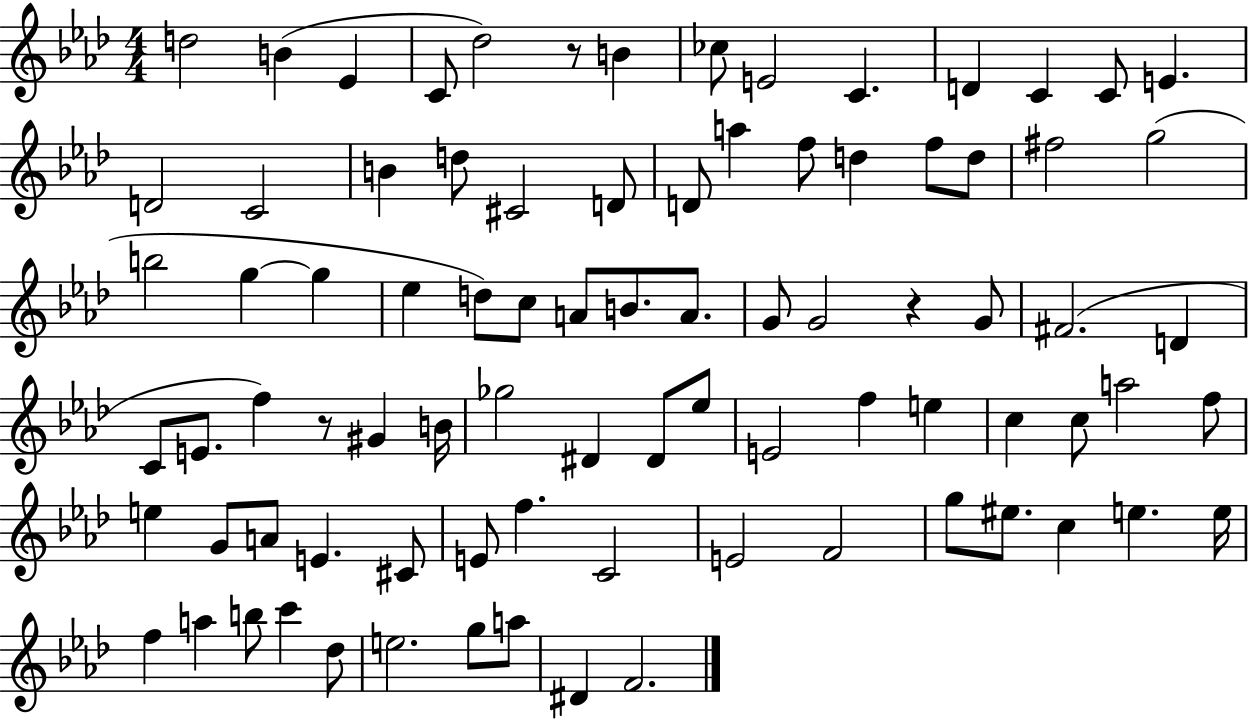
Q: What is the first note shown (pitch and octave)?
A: D5